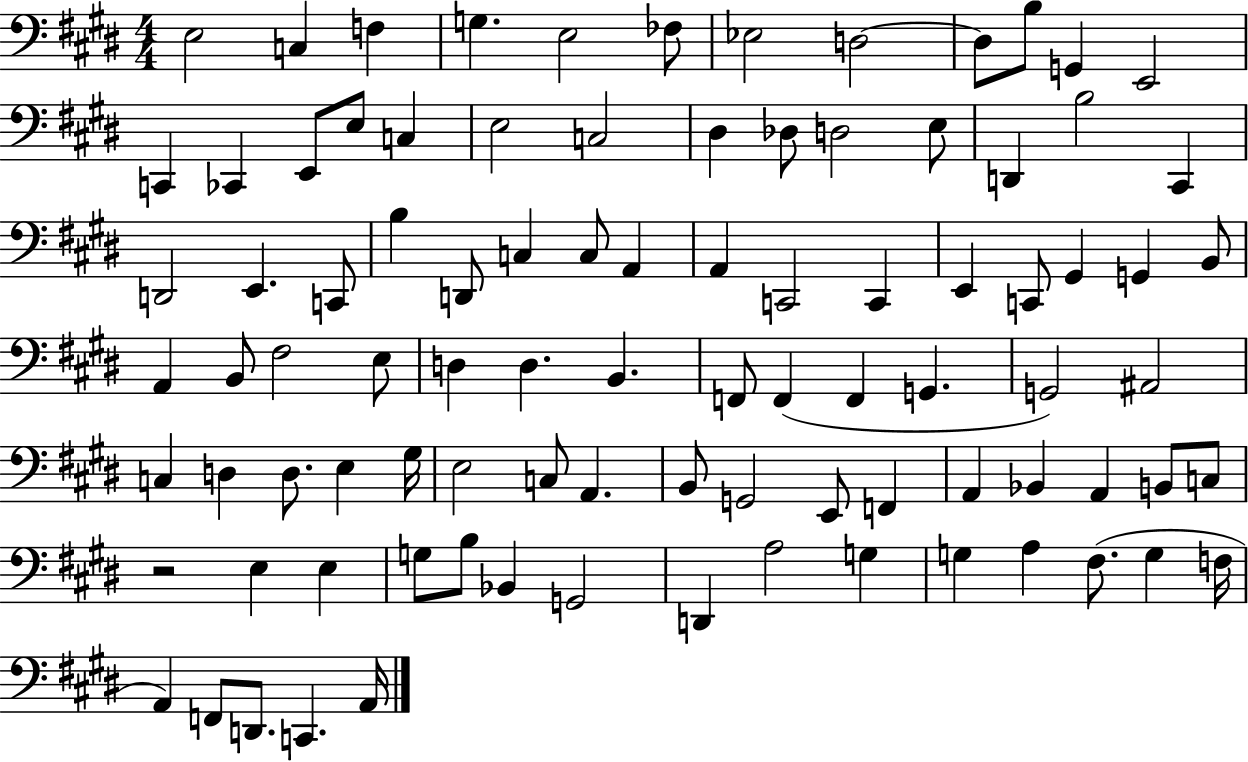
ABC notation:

X:1
T:
M:4/4
L:1/8
K:E clef=bass
E,4 =C,2 =F,2 | =G,3 E,4 _F, | _E,4 =D,4- | =D, B, =G,,2 E,,4 |
=C,,2 _C,,2 E,, E, =C,2 | E,4 =C,4 | D,2 _D, =D,4 E, | =D,,2 B,4 C,,2 |
=D,,4 E,,3 =C,, | B,2 =D,, =C,2 =C, A,,2 | A,,2 =C,,4 =C,,2 | E,,2 =C,, G,,2 =G,,2 B,, |
A,,2 B,, F,4 E, | =D,2 =D,3 B,,3 | =F,, (=F,,2 =F,,2 =G,,3 | =G,,4) ^A,,4 |
=C,2 =D,2 =D,3/2 E,2 G,/2 | E,4 =C, A,,3 | B,, =G,,4 E,, =F,,2 | A,,2 _B,,2 A,,2 =B,, =C, |
z4 E,2 E,2 | =G, B, _B,,2 =G,,4 | =D,,2 A,4 =G,2 | =G,2 A,2 (F,3/2 =G,2 =F,/2 |
A,,2) =F,, =D,,3/2 =C,,3 A,,/2 |]